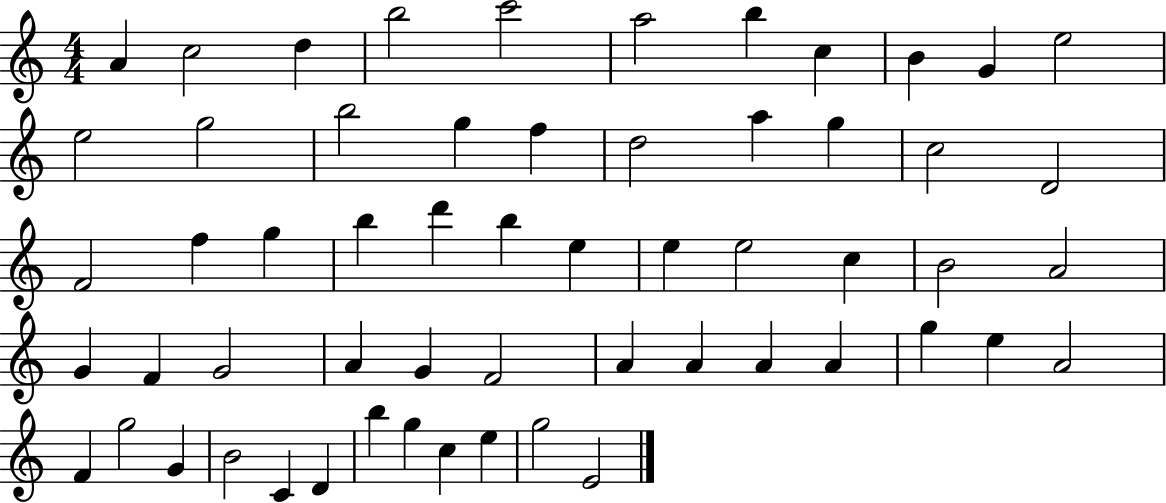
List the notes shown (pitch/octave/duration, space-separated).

A4/q C5/h D5/q B5/h C6/h A5/h B5/q C5/q B4/q G4/q E5/h E5/h G5/h B5/h G5/q F5/q D5/h A5/q G5/q C5/h D4/h F4/h F5/q G5/q B5/q D6/q B5/q E5/q E5/q E5/h C5/q B4/h A4/h G4/q F4/q G4/h A4/q G4/q F4/h A4/q A4/q A4/q A4/q G5/q E5/q A4/h F4/q G5/h G4/q B4/h C4/q D4/q B5/q G5/q C5/q E5/q G5/h E4/h